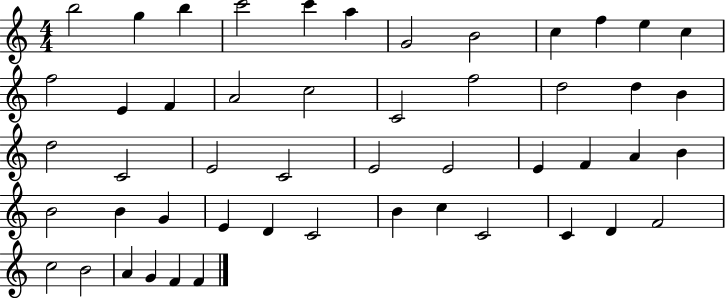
{
  \clef treble
  \numericTimeSignature
  \time 4/4
  \key c \major
  b''2 g''4 b''4 | c'''2 c'''4 a''4 | g'2 b'2 | c''4 f''4 e''4 c''4 | \break f''2 e'4 f'4 | a'2 c''2 | c'2 f''2 | d''2 d''4 b'4 | \break d''2 c'2 | e'2 c'2 | e'2 e'2 | e'4 f'4 a'4 b'4 | \break b'2 b'4 g'4 | e'4 d'4 c'2 | b'4 c''4 c'2 | c'4 d'4 f'2 | \break c''2 b'2 | a'4 g'4 f'4 f'4 | \bar "|."
}